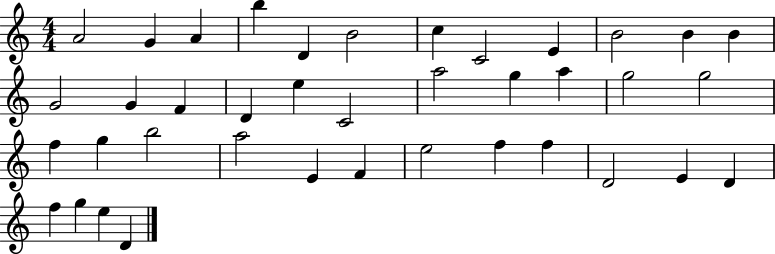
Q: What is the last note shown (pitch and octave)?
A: D4